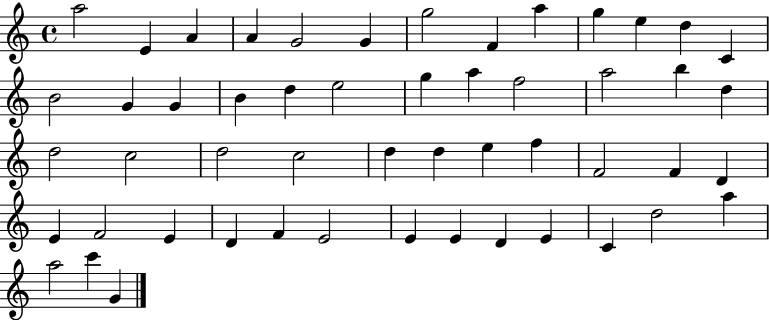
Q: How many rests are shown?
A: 0